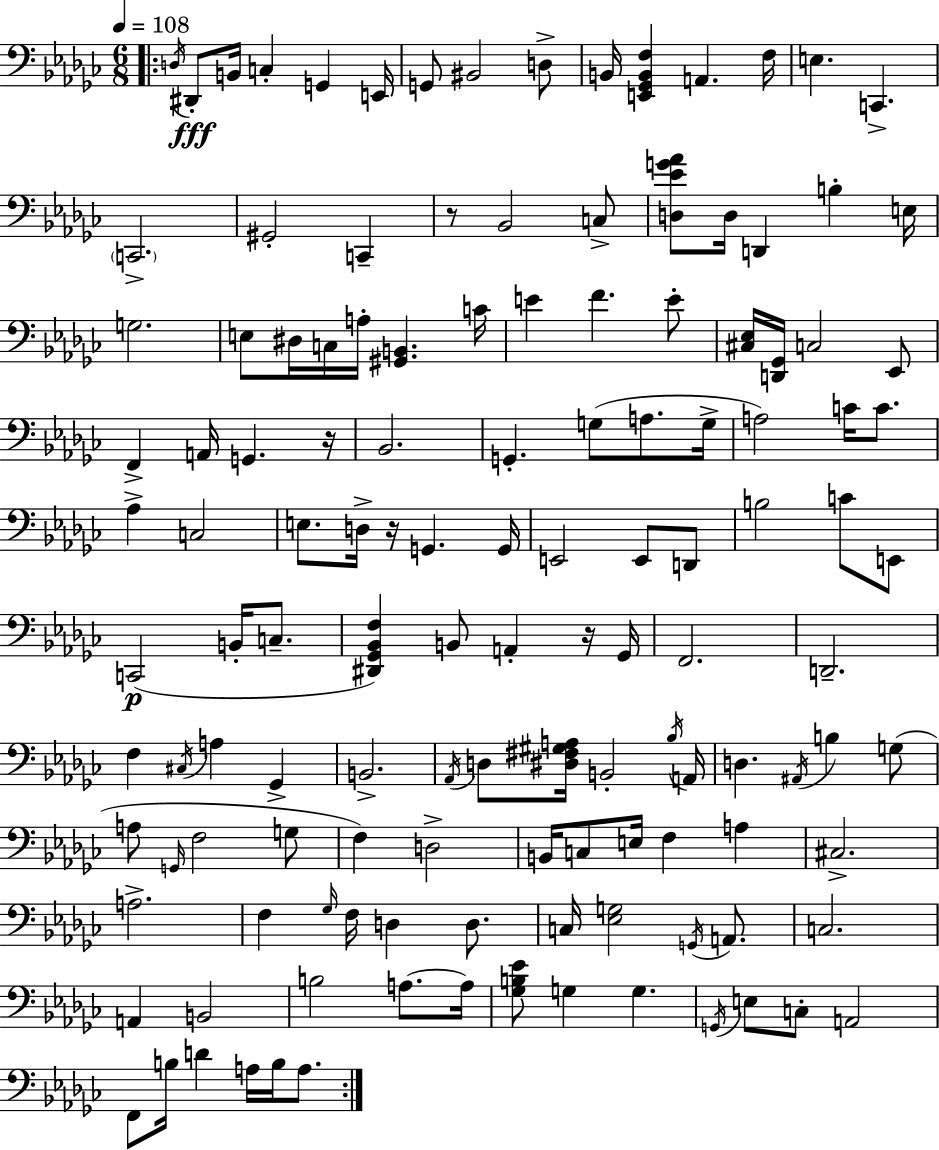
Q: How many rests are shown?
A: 4